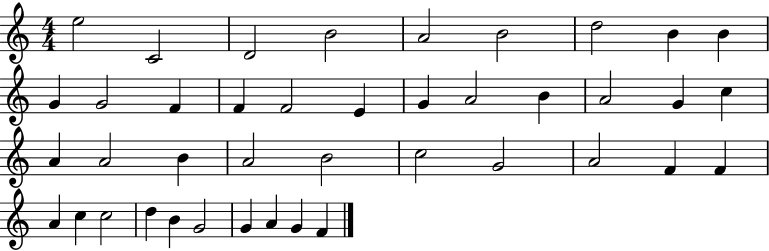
{
  \clef treble
  \numericTimeSignature
  \time 4/4
  \key c \major
  e''2 c'2 | d'2 b'2 | a'2 b'2 | d''2 b'4 b'4 | \break g'4 g'2 f'4 | f'4 f'2 e'4 | g'4 a'2 b'4 | a'2 g'4 c''4 | \break a'4 a'2 b'4 | a'2 b'2 | c''2 g'2 | a'2 f'4 f'4 | \break a'4 c''4 c''2 | d''4 b'4 g'2 | g'4 a'4 g'4 f'4 | \bar "|."
}